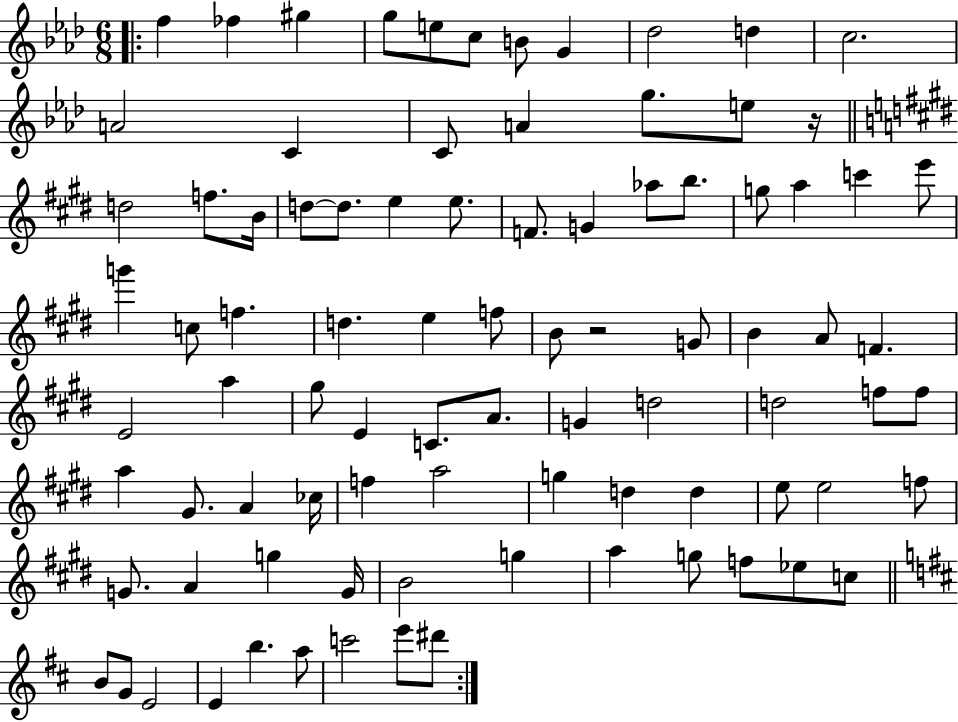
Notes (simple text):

F5/q Fb5/q G#5/q G5/e E5/e C5/e B4/e G4/q Db5/h D5/q C5/h. A4/h C4/q C4/e A4/q G5/e. E5/e R/s D5/h F5/e. B4/s D5/e D5/e. E5/q E5/e. F4/e. G4/q Ab5/e B5/e. G5/e A5/q C6/q E6/e G6/q C5/e F5/q. D5/q. E5/q F5/e B4/e R/h G4/e B4/q A4/e F4/q. E4/h A5/q G#5/e E4/q C4/e. A4/e. G4/q D5/h D5/h F5/e F5/e A5/q G#4/e. A4/q Cb5/s F5/q A5/h G5/q D5/q D5/q E5/e E5/h F5/e G4/e. A4/q G5/q G4/s B4/h G5/q A5/q G5/e F5/e Eb5/e C5/e B4/e G4/e E4/h E4/q B5/q. A5/e C6/h E6/e D#6/e